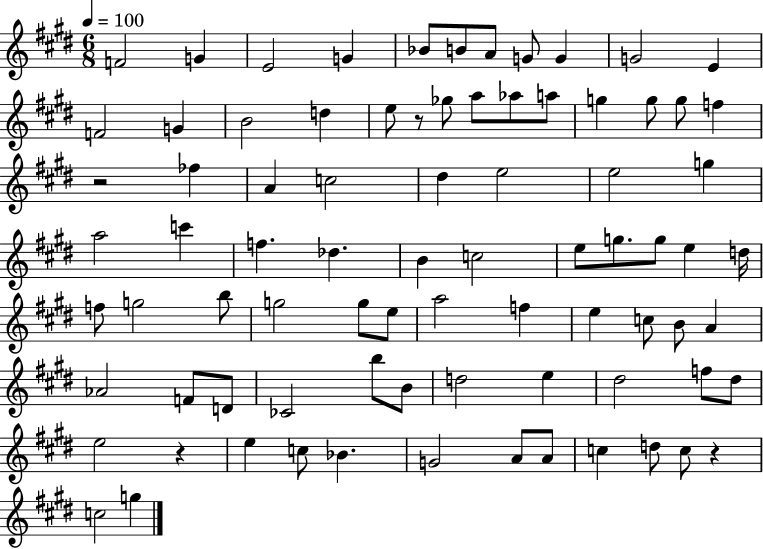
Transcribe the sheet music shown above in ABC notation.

X:1
T:
M:6/8
L:1/8
Q:1/4=100
K:E
=F4 =G2 | E4 =G2 | _B =B A =G =G2 | =G4 E2 |
=F4 =G2 | B4 =d2 | e z _g a _a =a | =g2 =g =g =f2 |
z4 _f2 | A2 =c4 | d2 e4 | e4 =g2 |
a4 =c'2 | =f3 _d3 | B2 =c4 | e =g3/2 =g e2 =d/2 |
=f =g4 b | =g4 =g e | a4 =f2 | e2 =c B A2 |
_A4 =F =D | _C4 b B | =d4 e2 | d4 =f d |
e4 z2 | e2 =c _B3 | =G4 A A | =c2 =d =c z2 |
=c4 =g2 |]